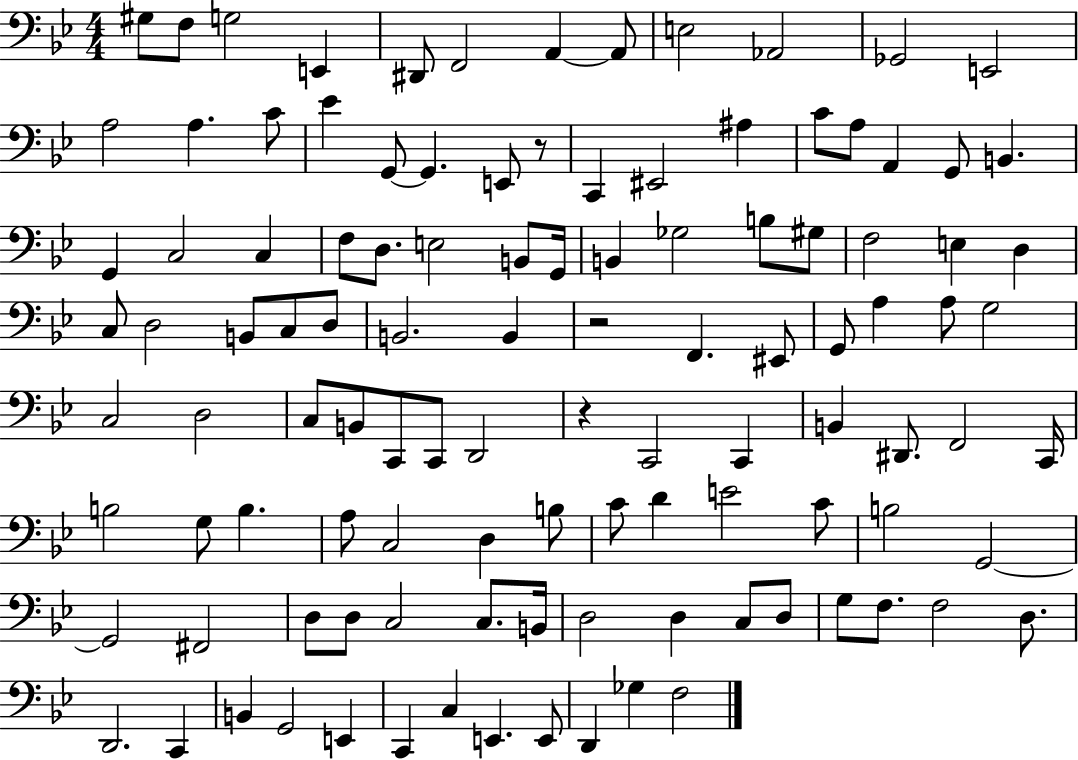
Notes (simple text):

G#3/e F3/e G3/h E2/q D#2/e F2/h A2/q A2/e E3/h Ab2/h Gb2/h E2/h A3/h A3/q. C4/e Eb4/q G2/e G2/q. E2/e R/e C2/q E#2/h A#3/q C4/e A3/e A2/q G2/e B2/q. G2/q C3/h C3/q F3/e D3/e. E3/h B2/e G2/s B2/q Gb3/h B3/e G#3/e F3/h E3/q D3/q C3/e D3/h B2/e C3/e D3/e B2/h. B2/q R/h F2/q. E#2/e G2/e A3/q A3/e G3/h C3/h D3/h C3/e B2/e C2/e C2/e D2/h R/q C2/h C2/q B2/q D#2/e. F2/h C2/s B3/h G3/e B3/q. A3/e C3/h D3/q B3/e C4/e D4/q E4/h C4/e B3/h G2/h G2/h F#2/h D3/e D3/e C3/h C3/e. B2/s D3/h D3/q C3/e D3/e G3/e F3/e. F3/h D3/e. D2/h. C2/q B2/q G2/h E2/q C2/q C3/q E2/q. E2/e D2/q Gb3/q F3/h